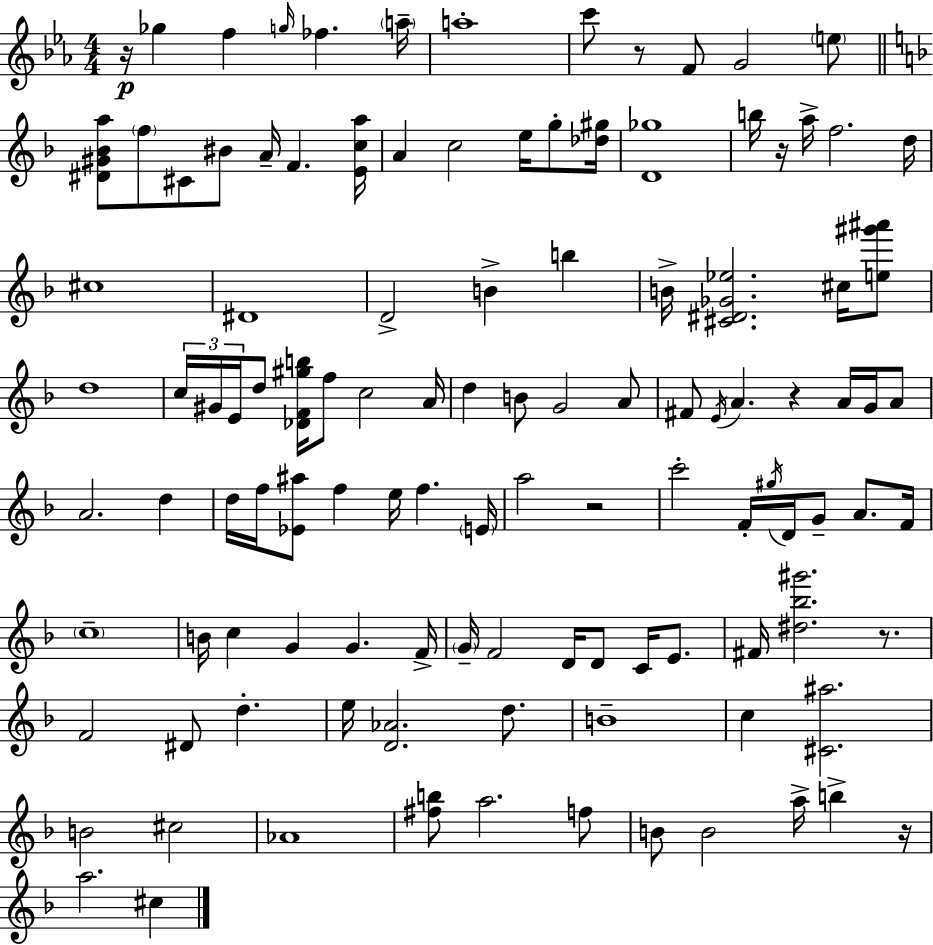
X:1
T:
M:4/4
L:1/8
K:Eb
!p!z/2 _g2 f2 {=g/2} _f3 !tenuto!=a/2 | .=a8 | c' z F G4 =e ||
K:F
[^D^GBa] f ^C ^B !tenuto!A/2 F3 [E=ca]/2 | A2 c4 e/2 .g [_d^g]/2 | [D_g]8 | =b/2 z/2 !accent!a/2 f6 d/2 |
^c8 | ^D8 | !accent!D4 !accent!=B2 =b2 | !accent!=B/2 [^C^D_G_e]6 ^c/2 [=e^g'^a'] |
d8 | (3c/2 ^G/2 E/2 d [_DF^g=b]/2 f c4 A/2 | d2 =B G4 A | ^F {/E/2} A3 z2 A/2 G/2 A |
A6 d2 | d/2 f/2 [_E^a] f2 =e/2 f3 =E/2 | a4 z4 | .c'4 .F/2 {/^g/2} D/2 !tenuto!=G A3/2 F/2 |
!tenuto!c8 | =B/2 c2 G2 G3 !accent!F/2 | !tenuto!G/2 F4 D/2 D C/2 E3/2 | ^F/2 [^db^g']6 z3/2 |
F4 ^D .=d3 | e/2 [D_A]6 d3/2 | !tenuto!=B8 | c2 [^C^a]6 |
=B4 ^c4 | _A8 | [^f=b] a6 =f | =B =B4 !accent!a/2 !accent!=b2 z/2 |
a6 ^c2 |]